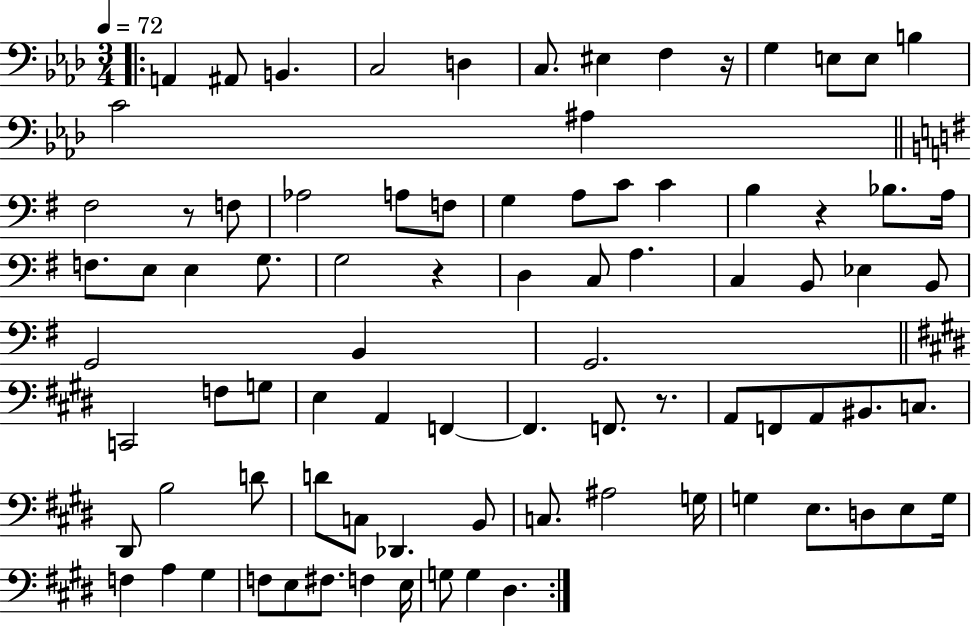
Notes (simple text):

A2/q A#2/e B2/q. C3/h D3/q C3/e. E#3/q F3/q R/s G3/q E3/e E3/e B3/q C4/h A#3/q F#3/h R/e F3/e Ab3/h A3/e F3/e G3/q A3/e C4/e C4/q B3/q R/q Bb3/e. A3/s F3/e. E3/e E3/q G3/e. G3/h R/q D3/q C3/e A3/q. C3/q B2/e Eb3/q B2/e G2/h B2/q G2/h. C2/h F3/e G3/e E3/q A2/q F2/q F2/q. F2/e. R/e. A2/e F2/e A2/e B#2/e. C3/e. D#2/e B3/h D4/e D4/e C3/e Db2/q. B2/e C3/e. A#3/h G3/s G3/q E3/e. D3/e E3/e G3/s F3/q A3/q G#3/q F3/e E3/e F#3/e. F3/q E3/s G3/e G3/q D#3/q.